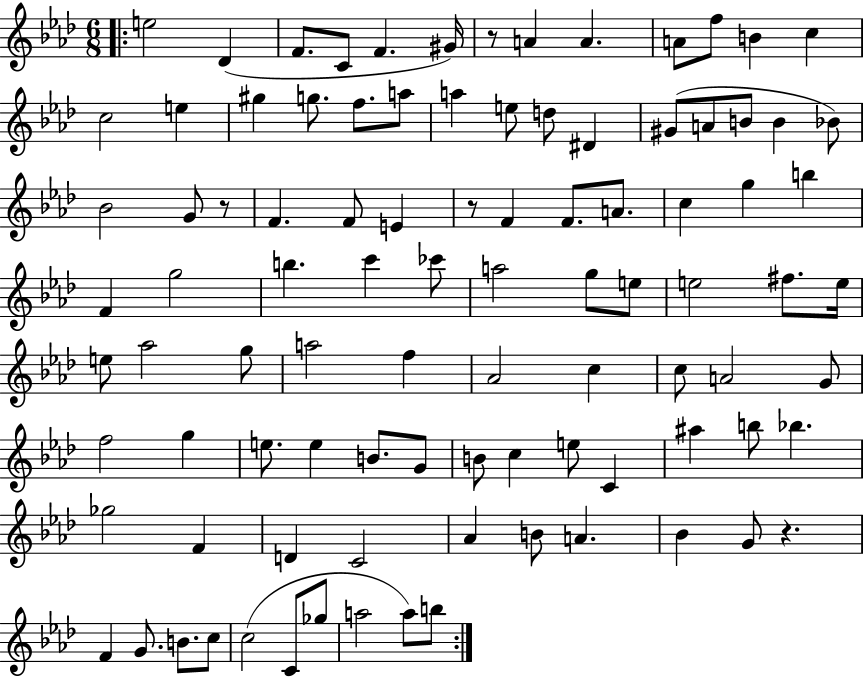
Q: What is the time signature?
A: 6/8